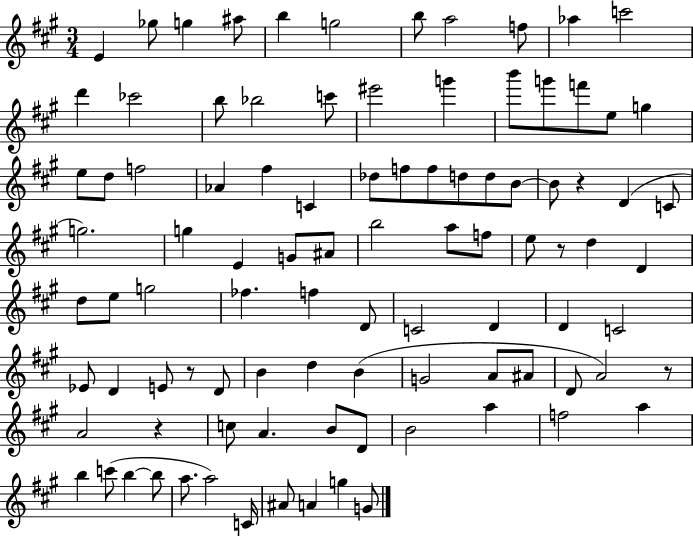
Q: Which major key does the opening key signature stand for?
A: A major